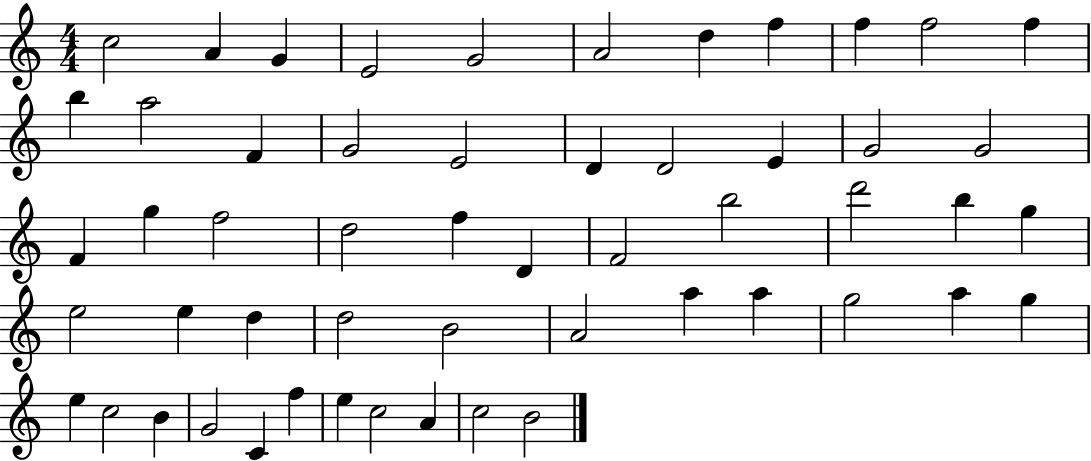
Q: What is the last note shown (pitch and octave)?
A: B4